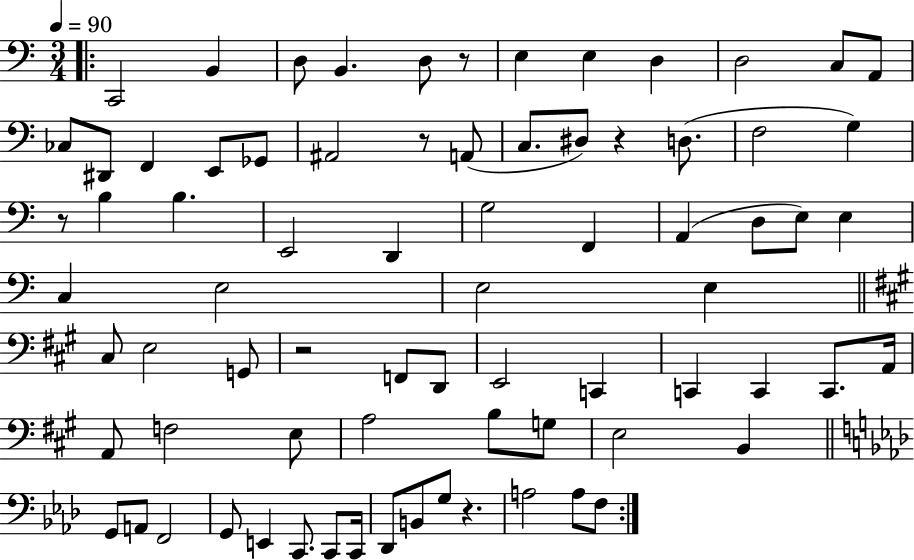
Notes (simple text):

C2/h B2/q D3/e B2/q. D3/e R/e E3/q E3/q D3/q D3/h C3/e A2/e Cb3/e D#2/e F2/q E2/e Gb2/e A#2/h R/e A2/e C3/e. D#3/e R/q D3/e. F3/h G3/q R/e B3/q B3/q. E2/h D2/q G3/h F2/q A2/q D3/e E3/e E3/q C3/q E3/h E3/h E3/q C#3/e E3/h G2/e R/h F2/e D2/e E2/h C2/q C2/q C2/q C2/e. A2/s A2/e F3/h E3/e A3/h B3/e G3/e E3/h B2/q G2/e A2/e F2/h G2/e E2/q C2/e. C2/e C2/s Db2/e B2/e G3/e R/q. A3/h A3/e F3/e